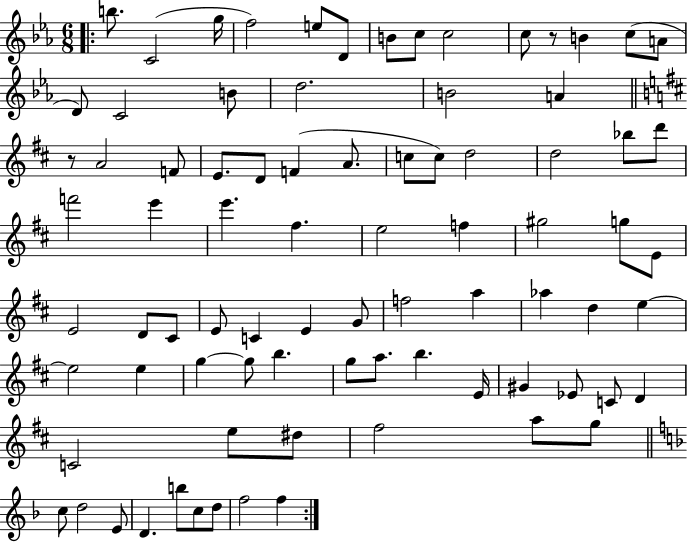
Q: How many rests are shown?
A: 2